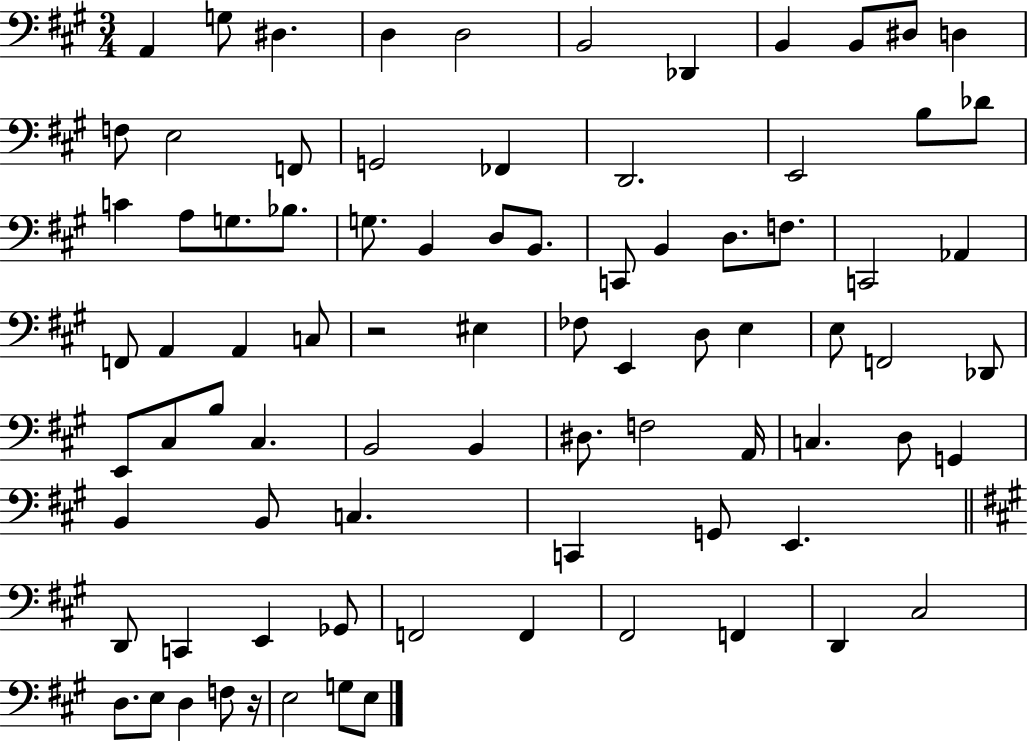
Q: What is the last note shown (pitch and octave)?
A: E3